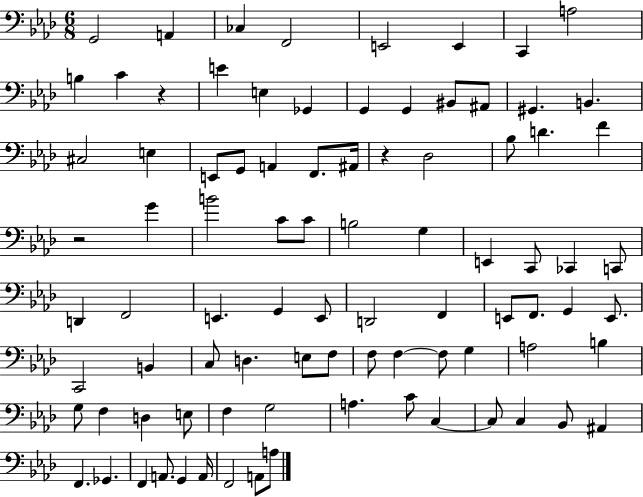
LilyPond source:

{
  \clef bass
  \numericTimeSignature
  \time 6/8
  \key aes \major
  g,2 a,4 | ces4 f,2 | e,2 e,4 | c,4 a2 | \break b4 c'4 r4 | e'4 e4 ges,4 | g,4 g,4 bis,8 ais,8 | gis,4. b,4. | \break cis2 e4 | e,8 g,8 a,4 f,8. ais,16 | r4 des2 | bes8 d'4. f'4 | \break r2 g'4 | b'2 c'8 c'8 | b2 g4 | e,4 c,8 ces,4 c,8 | \break d,4 f,2 | e,4. g,4 e,8 | d,2 f,4 | e,8 f,8. g,4 e,8. | \break c,2 b,4 | c8 d4. e8 f8 | f8 f4~ f8 g4 | a2 b4 | \break g8 f4 d4 e8 | f4 g2 | a4. c'8 c4~ | c8 c4 bes,8 ais,4 | \break f,4. ges,4. | f,4 a,8. g,4 a,16 | f,2 a,8 a8 | \bar "|."
}